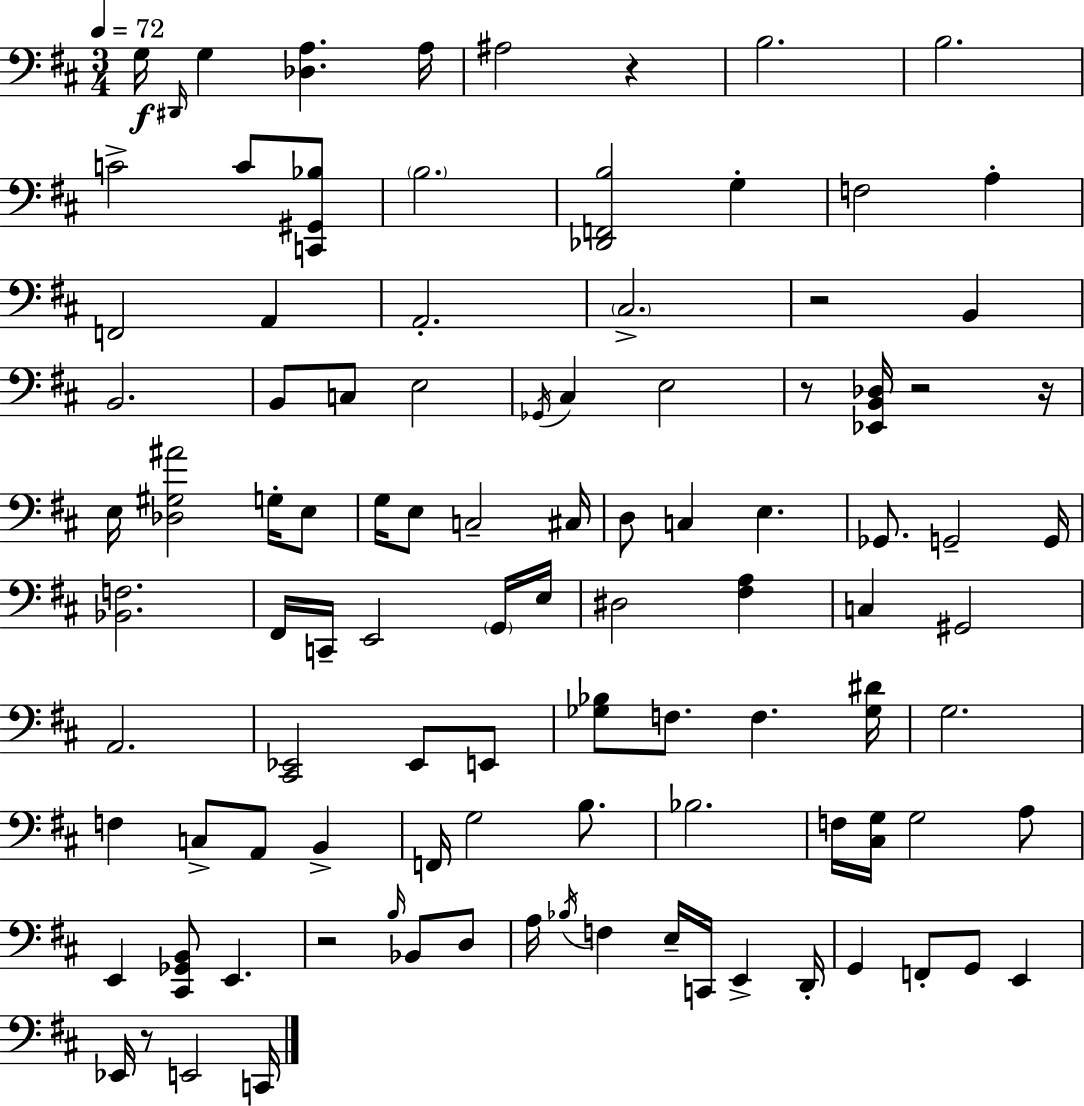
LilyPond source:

{
  \clef bass
  \numericTimeSignature
  \time 3/4
  \key d \major
  \tempo 4 = 72
  g16\f \grace { dis,16 } g4 <des a>4. a16 | ais2 r4 | b2. | b2. | \break c'2-> c'8 <c, gis, bes>8 | \parenthesize b2. | <des, f, b>2 g4-. | f2 a4-. | \break f,2 a,4 | a,2.-. | \parenthesize cis2.-> | r2 b,4 | \break b,2. | b,8 c8 e2 | \acciaccatura { ges,16 } cis4 e2 | r8 <ees, b, des>16 r2 r16 | \break e16 <des gis ais'>2 g16-. e8 | g16 e8 c2-- cis16 | d8 c4 e4. | ges,8. g,2-- g,16 | \break <bes, f>2. | fis,16 c,16-- e,2 \parenthesize g,16 e16 | dis2 <fis a>4 | c4 gis,2 | \break a,2. | <cis, ees,>2 ees,8 e,8 | <ges bes>8 f8. f4. <ges dis'>16 | g2. | \break f4 c8-> a,8 b,4-> | f,16 g2 b8. | bes2. | f16 <cis g>16 g2 a8 | \break e,4 <cis, ges, b,>8 e,4. | r2 \grace { b16 } bes,8 d8 | a16 \acciaccatura { bes16 } f4 e16-- c,16 e,4-> d,16-. | g,4 f,8-. g,8 e,4 | \break ees,16 r8 e,2 c,16 | \bar "|."
}